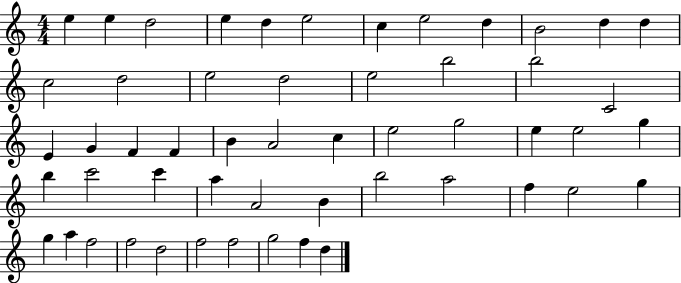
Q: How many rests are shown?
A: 0